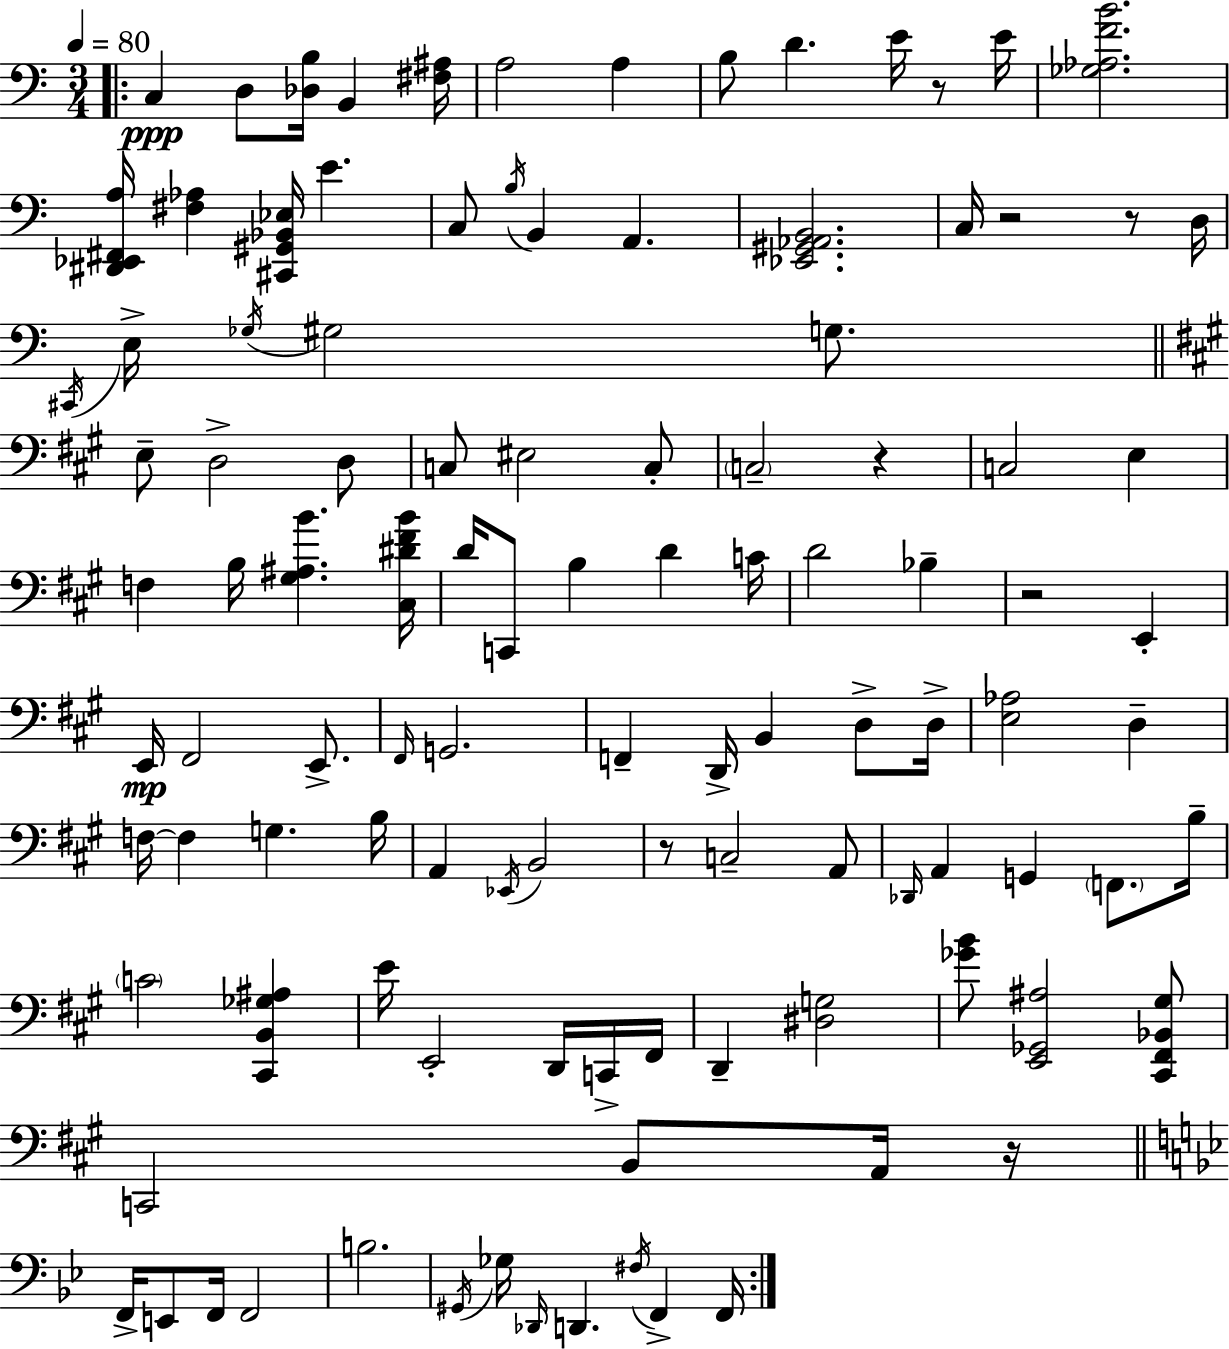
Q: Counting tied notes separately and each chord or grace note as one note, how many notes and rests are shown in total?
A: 109